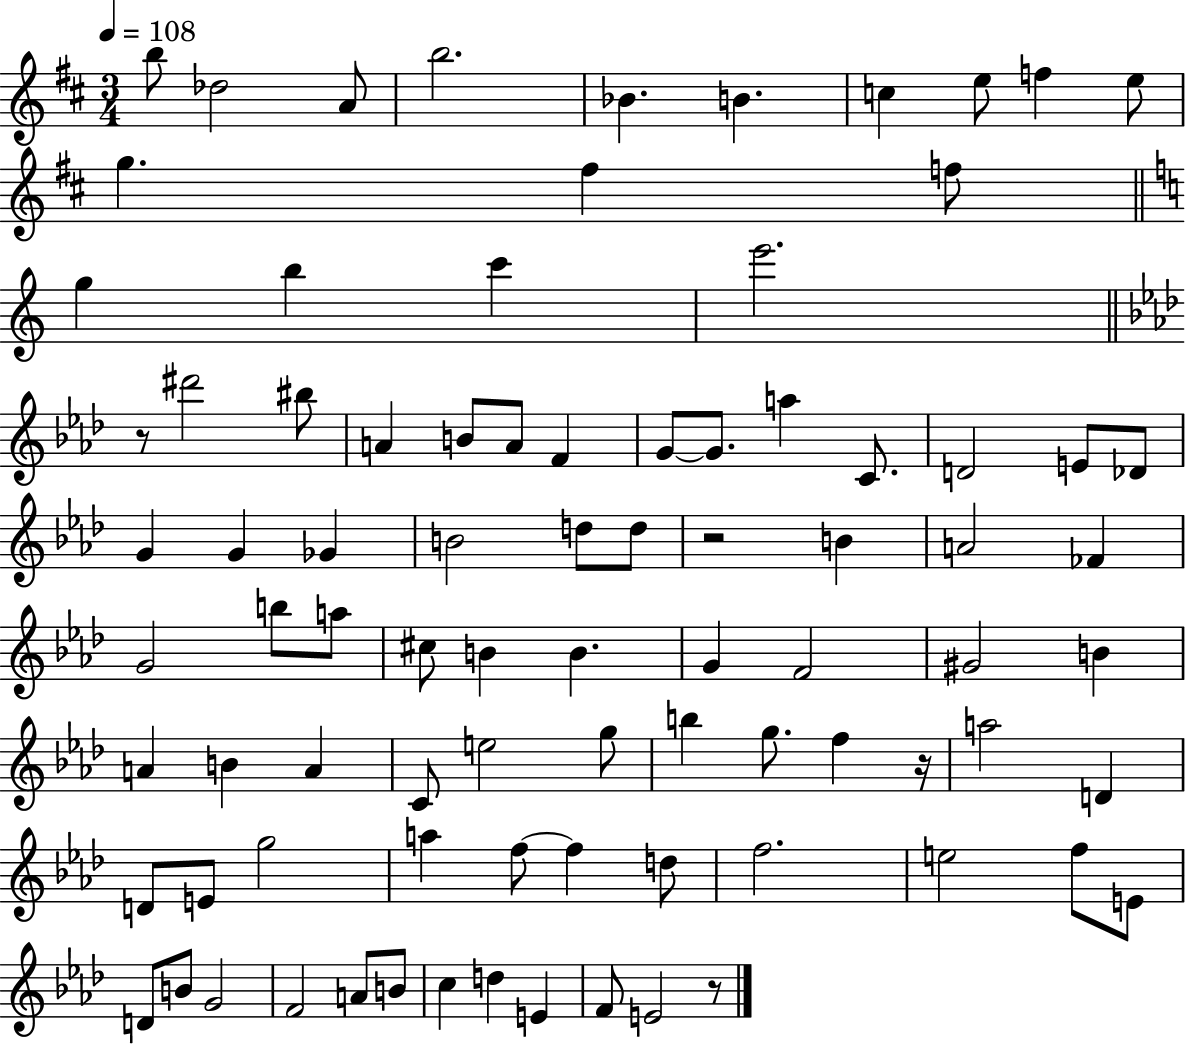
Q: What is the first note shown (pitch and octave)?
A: B5